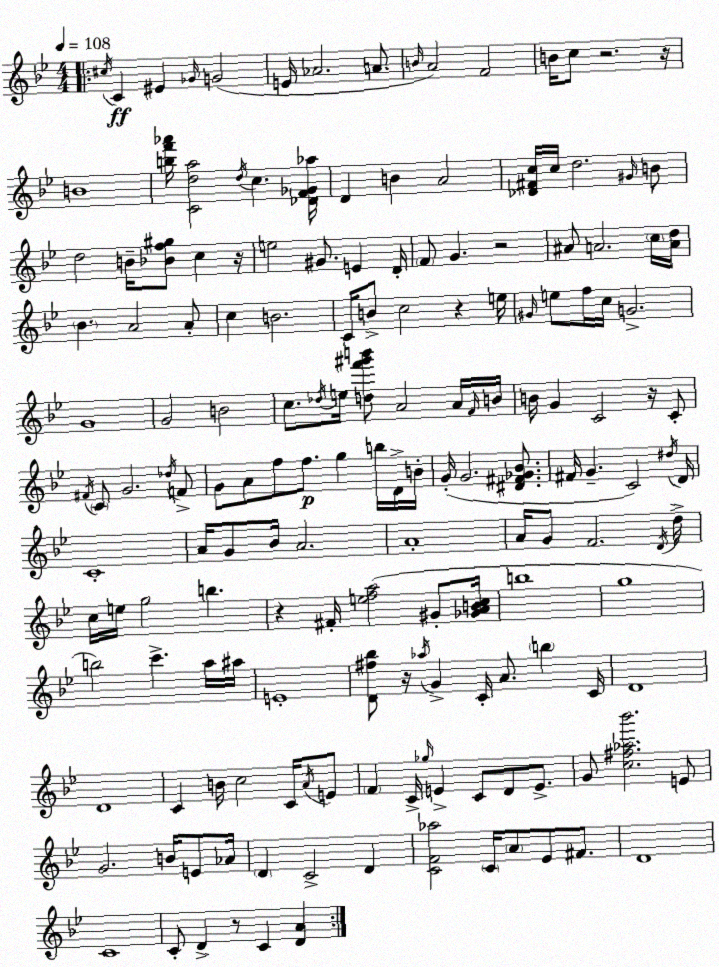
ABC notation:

X:1
T:
M:4/4
L:1/8
Q:1/4=108
K:Bb
|: {/^c/2} !ff!=C2 ^E2 {_G/2} (=G4 | =E/2 _A6 =A3/2 | {=B/2} A4) F4 | =B/2 c z6 z/2 |
=B8 | [=bf'_a']/2 [Cd=a]4 {/d/2} c3 [_DF_G_a]/2 | D2 =B2 A4 | [_D^Fc]/2 c/2 =d6 {^G/2} =B |
d4 !tenuto!=B/2 [_Bf^g] c2 z/2 | =e4 ^G3/2 =E2 .D/2 | F G3 z4 | ^A =A6 c/2 [=Ad]/2 |
B3 A4 .A | c2 =B6 | C/2 !accent!=B c4 z2 =e/2 | {^G/2} =e f/2 c/2 !accent!=G6 |
G8 | G4 =B4 | c3/2 {/_d/2} =e/2 [=df'^g'=b'] A4 A/2 {F/2} =B/2 | =B/2 G2 C4 z/2 .C |
{/^F/2} C G6 {/_d/2} !accent!=F | G A f !p!f3/2 g2 =b/2 !accent!D/2 .=B/2 | (.G/2 G6 [^D^F_GB]3/2 | ^F/2 !tenuto!G3 C4) {/^d/2} =D/2 |
.C8 | A/2 G B/2 A6 | .A8 | A/2 G F6 {/D/2} !accent!d/2 |
c/2 =e/2 g4 =b3 | z2 .^F/2 ([=e=fa]4 .^G [_GA=Bc]/2 | =b8 | g8 |
=b4) !accent!c'3 a/2 ^a/2 | .=E8 | [D^fb] z/2 {/_a/2} !accent!G2 .C/2 =A3/2 =b2 C/2 | D8 |
D8 | C2 =B/2 c4 C/2 {/A/2} =E | F2 !accent!C/2 {_g/2} !accent!=E2 C D !accent!=E3/2 | G [c^f_ab']6 =E |
G6 =B/2 =E _A/2 | D2 !accent!C4 D2 | [CF_a]4 C/2 =A E ^F3/2 | D8 |
C8 | .C !accent!D2 z C2 [DA]2 :|